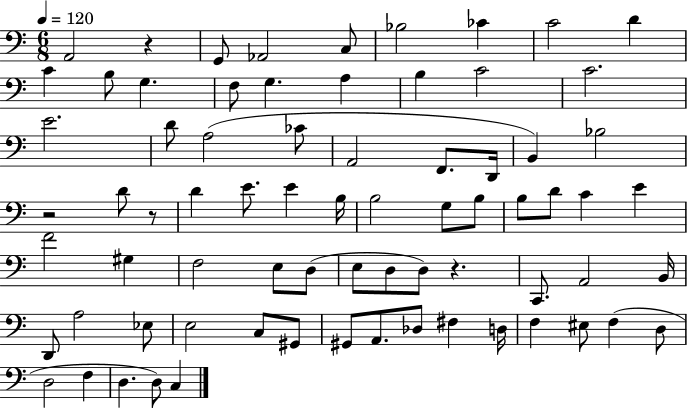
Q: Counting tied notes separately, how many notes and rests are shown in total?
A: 73